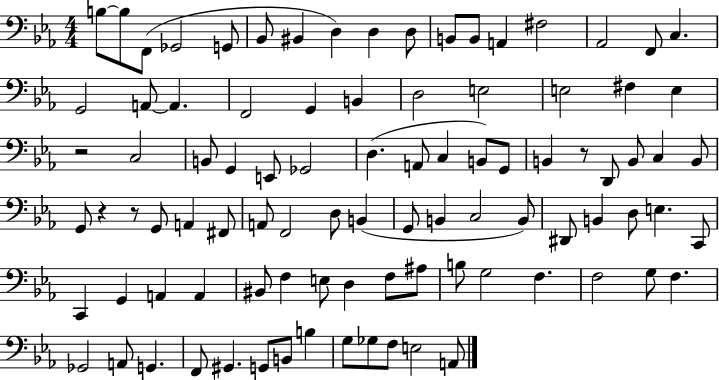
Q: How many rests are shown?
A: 4